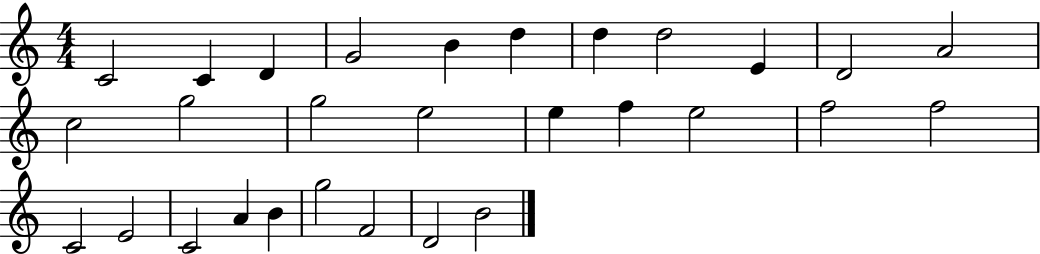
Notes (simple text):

C4/h C4/q D4/q G4/h B4/q D5/q D5/q D5/h E4/q D4/h A4/h C5/h G5/h G5/h E5/h E5/q F5/q E5/h F5/h F5/h C4/h E4/h C4/h A4/q B4/q G5/h F4/h D4/h B4/h